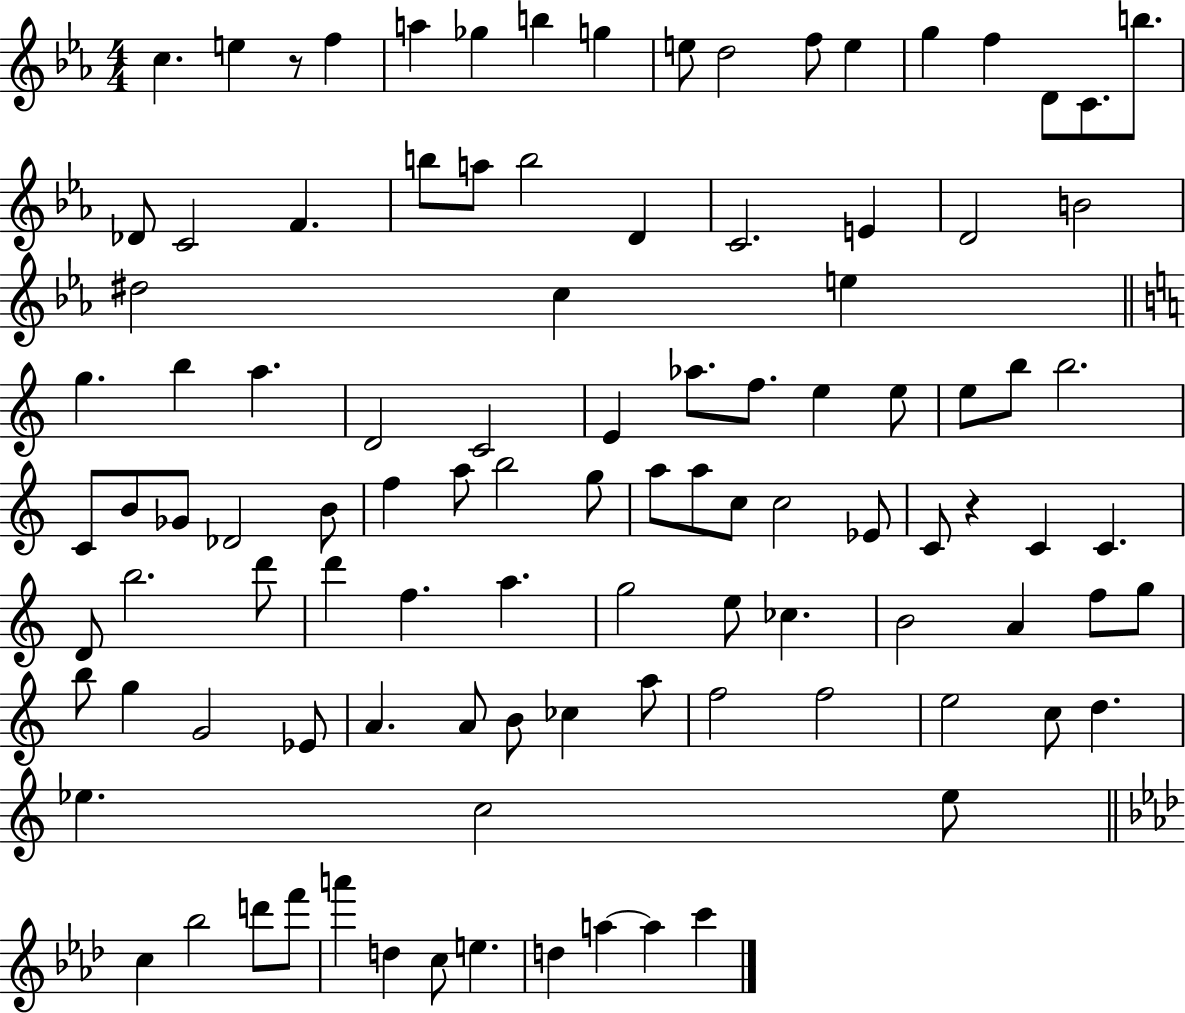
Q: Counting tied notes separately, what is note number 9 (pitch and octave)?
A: D5